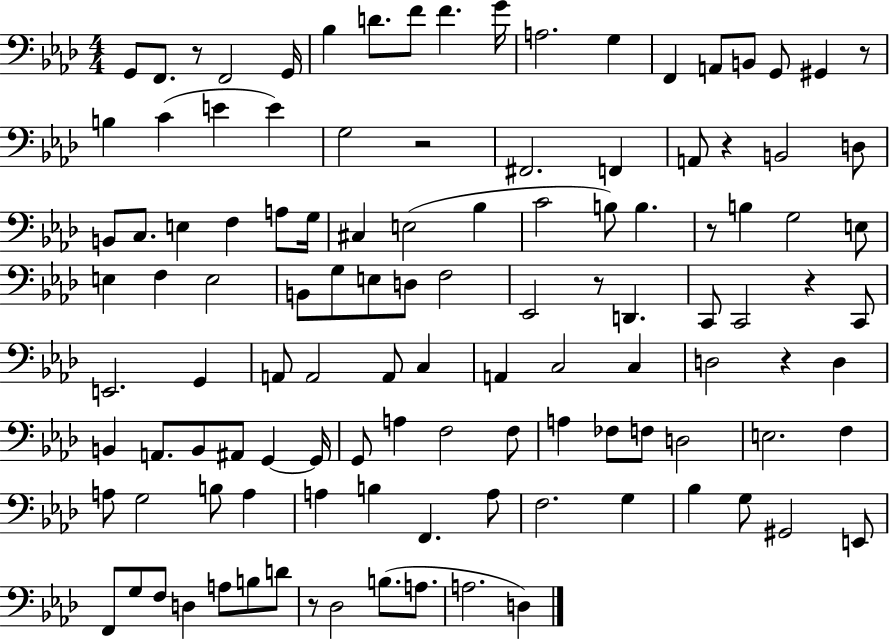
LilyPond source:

{
  \clef bass
  \numericTimeSignature
  \time 4/4
  \key aes \major
  g,8 f,8. r8 f,2 g,16 | bes4 d'8. f'8 f'4. g'16 | a2. g4 | f,4 a,8 b,8 g,8 gis,4 r8 | \break b4 c'4( e'4 e'4) | g2 r2 | fis,2. f,4 | a,8 r4 b,2 d8 | \break b,8 c8. e4 f4 a8 g16 | cis4 e2( bes4 | c'2 b8) b4. | r8 b4 g2 e8 | \break e4 f4 e2 | b,8 g8 e8 d8 f2 | ees,2 r8 d,4. | c,8 c,2 r4 c,8 | \break e,2. g,4 | a,8 a,2 a,8 c4 | a,4 c2 c4 | d2 r4 d4 | \break b,4 a,8. b,8 ais,8 g,4~ g,16 | g,8 a4 f2 f8 | a4 fes8 f8 d2 | e2. f4 | \break a8 g2 b8 a4 | a4 b4 f,4. a8 | f2. g4 | bes4 g8 gis,2 e,8 | \break f,8 g8 f8 d4 a8 b8 d'8 | r8 des2 b8.( a8. | a2. d4) | \bar "|."
}